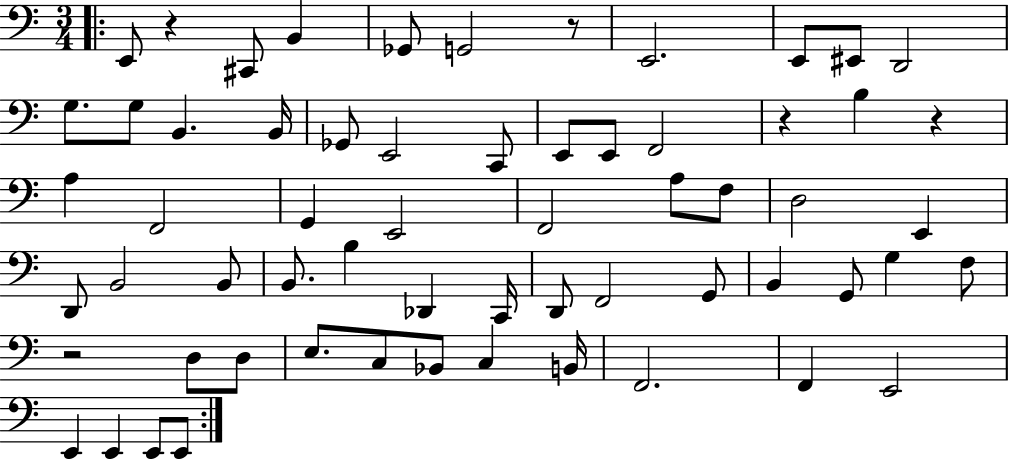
X:1
T:
M:3/4
L:1/8
K:C clef=bass
|: E,, z2 ^C,, B,,2 | _G,, =G,,4 z | E,,6 | E,, ^E,, D,,4 |
G,3/2 G, B,,3 B,,/2 | _G,, E,,4 C,, | E,, E,, F,,4 | z2 B,2 z2 |
A,2 F,,4 | G,,2 E,,4 | F,,4 A, F, | D,4 E,,2 |
D,, B,,4 B,, | B,,3/2 B,2 _D,,2 C,,/2 | D,, F,,4 G,, | B,,2 G,, G,2 F, |
z4 D, D, | E,3/2 C, _B,, C,2 =B,,/2 | F,,6 | F,,2 E,,4 |
E,,2 E,,2 E,, E,, :|